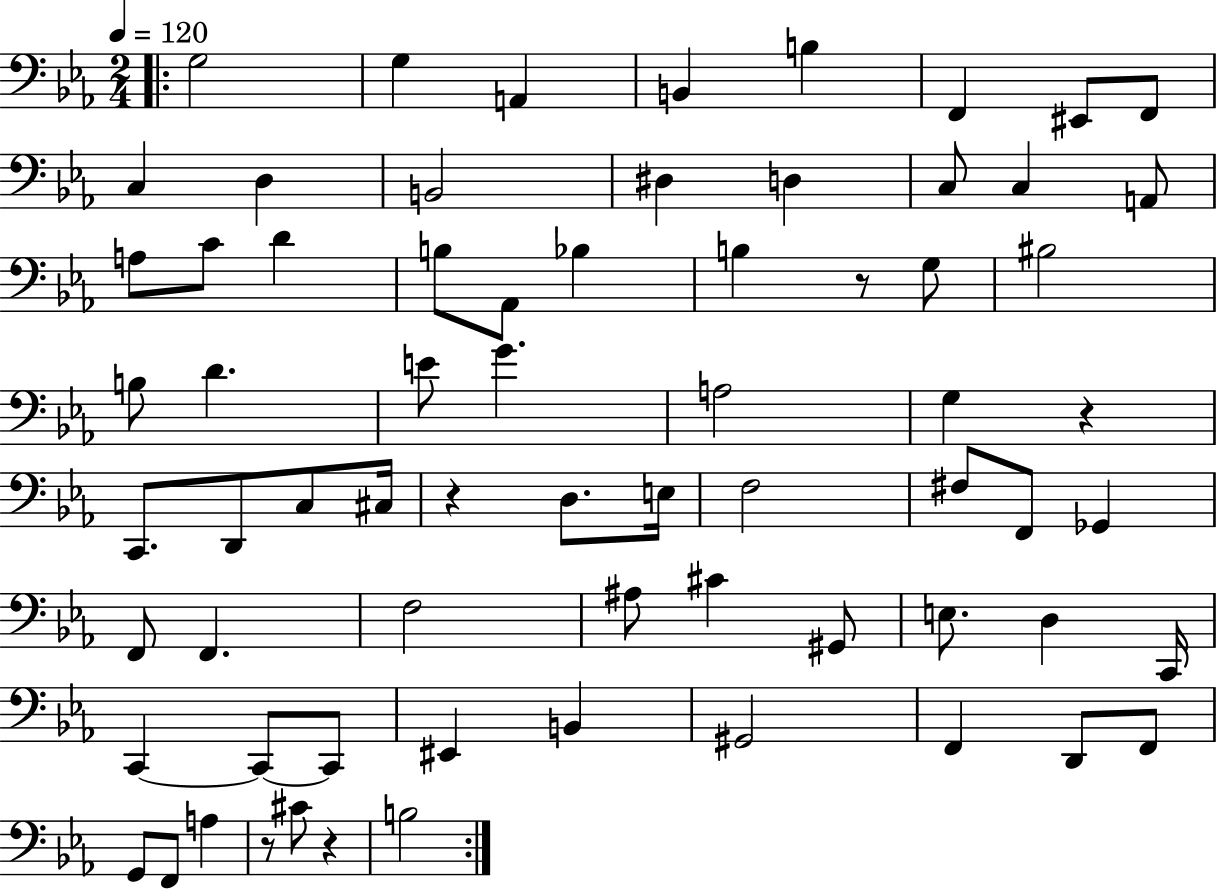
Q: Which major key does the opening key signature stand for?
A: Eb major